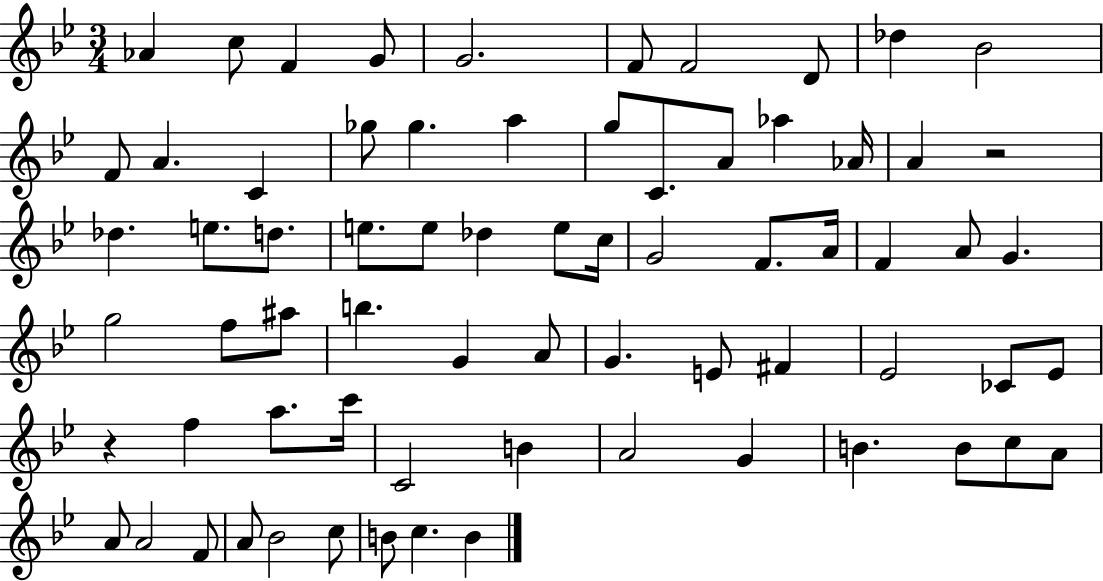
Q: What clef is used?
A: treble